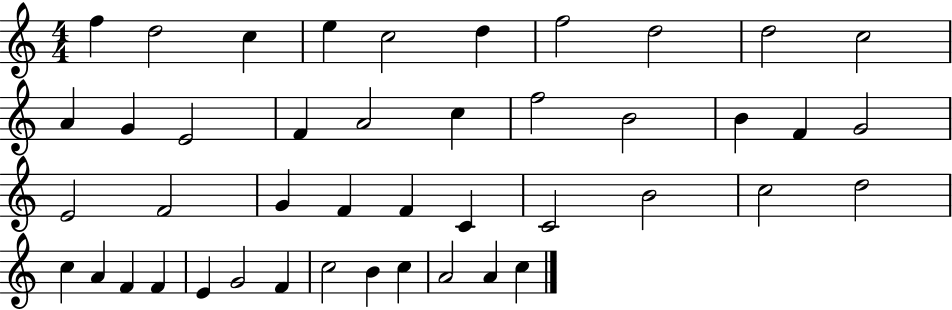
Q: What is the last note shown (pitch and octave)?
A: C5